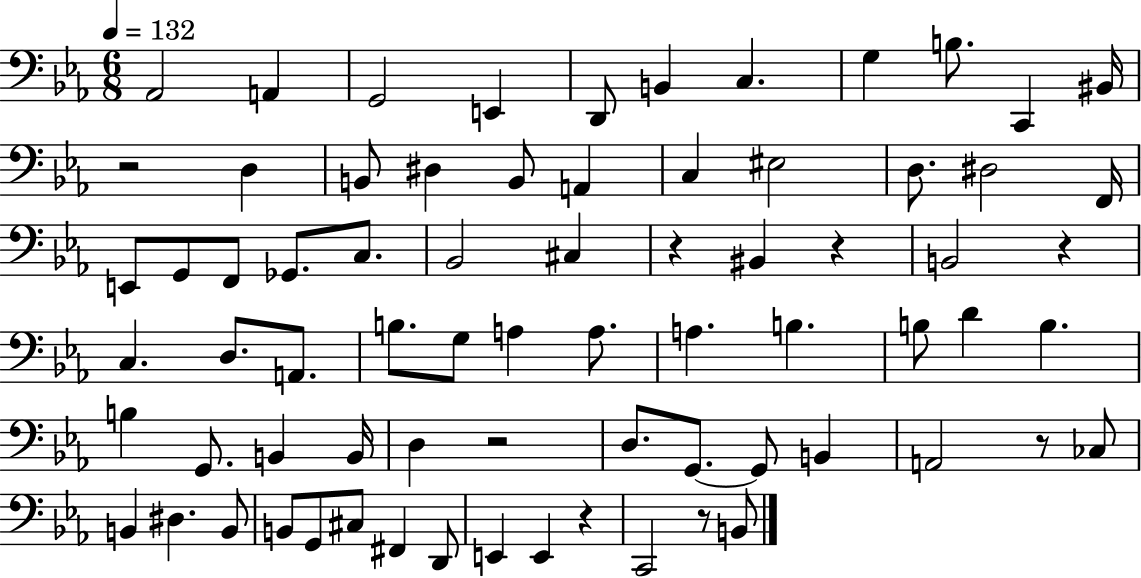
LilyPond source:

{
  \clef bass
  \numericTimeSignature
  \time 6/8
  \key ees \major
  \tempo 4 = 132
  aes,2 a,4 | g,2 e,4 | d,8 b,4 c4. | g4 b8. c,4 bis,16 | \break r2 d4 | b,8 dis4 b,8 a,4 | c4 eis2 | d8. dis2 f,16 | \break e,8 g,8 f,8 ges,8. c8. | bes,2 cis4 | r4 bis,4 r4 | b,2 r4 | \break c4. d8. a,8. | b8. g8 a4 a8. | a4. b4. | b8 d'4 b4. | \break b4 g,8. b,4 b,16 | d4 r2 | d8. g,8.~ g,8 b,4 | a,2 r8 ces8 | \break b,4 dis4. b,8 | b,8 g,8 cis8 fis,4 d,8 | e,4 e,4 r4 | c,2 r8 b,8 | \break \bar "|."
}